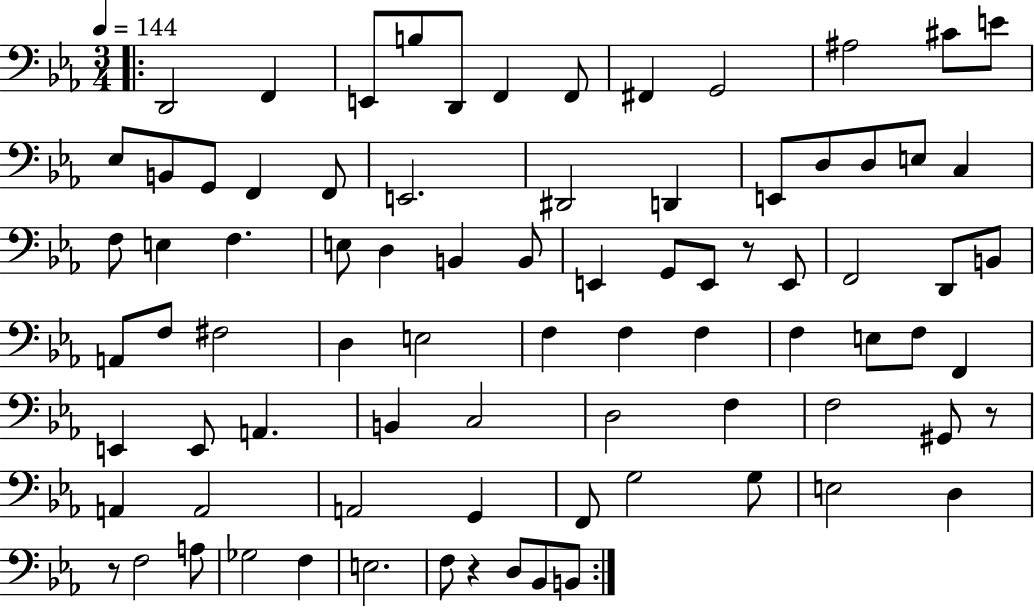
D2/h F2/q E2/e B3/e D2/e F2/q F2/e F#2/q G2/h A#3/h C#4/e E4/e Eb3/e B2/e G2/e F2/q F2/e E2/h. D#2/h D2/q E2/e D3/e D3/e E3/e C3/q F3/e E3/q F3/q. E3/e D3/q B2/q B2/e E2/q G2/e E2/e R/e E2/e F2/h D2/e B2/e A2/e F3/e F#3/h D3/q E3/h F3/q F3/q F3/q F3/q E3/e F3/e F2/q E2/q E2/e A2/q. B2/q C3/h D3/h F3/q F3/h G#2/e R/e A2/q A2/h A2/h G2/q F2/e G3/h G3/e E3/h D3/q R/e F3/h A3/e Gb3/h F3/q E3/h. F3/e R/q D3/e Bb2/e B2/e